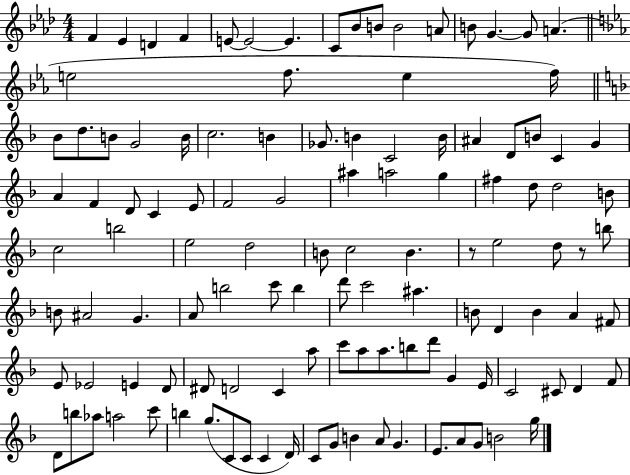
X:1
T:
M:4/4
L:1/8
K:Ab
F2 E2 =D2 F2 | =E- =E4- =E3 | C B =B =B4 =A | =B G3- G (=A3 ||
K:Eb
=e4 f3/2 =e2 f/2) ||
K:F
B d3/2 =B G4 =B/2 | c6 =B2 | _G3/2 =B2 C4 =B/2 | ^A2 D =B C2 G2 |
A2 F2 D C2 E | F4 G4 | ^a2 =a4 g2 | ^f2 d d4 =B |
c4 =b4 | e4 d4 | =B c4 =B3 | z e4 d z =b |
=B ^A4 G3 | A =b4 c' =b2 | d' c'4 ^a3 | =B D2 =B2 A2 ^F |
E _E4 =E2 D | ^D =D4 C2 a | c' a a3/2 =b d' G2 E/2 | C4 ^C D2 F |
D =b _a =a4 c' | =b2 (g3/2 C C C2 D/2) | C G =B2 A G3 | E3/2 A G =B4 g/2 |]